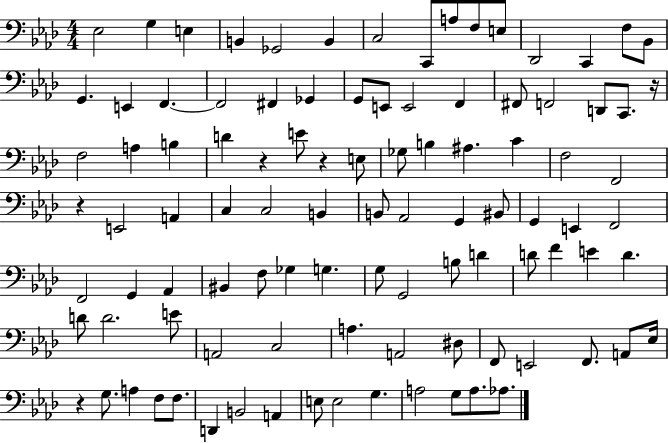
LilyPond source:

{
  \clef bass
  \numericTimeSignature
  \time 4/4
  \key aes \major
  ees2 g4 e4 | b,4 ges,2 b,4 | c2 c,8 a8 f8 e8 | des,2 c,4 f8 bes,8 | \break g,4. e,4 f,4.~ | f,2 fis,4 ges,4 | g,8 e,8 e,2 f,4 | fis,8 f,2 d,8 c,8. r16 | \break f2 a4 b4 | d'4 r4 e'8 r4 e8 | ges8 b4 ais4. c'4 | f2 f,2 | \break r4 e,2 a,4 | c4 c2 b,4 | b,8 aes,2 g,4 bis,8 | g,4 e,4 f,2 | \break f,2 g,4 aes,4 | bis,4 f8 ges4 g4. | g8 g,2 b8 d'4 | d'8 f'4 e'4 d'4. | \break d'8 d'2. e'8 | a,2 c2 | a4. a,2 dis8 | f,8 e,2 f,8. a,8 ees16 | \break r4 g8. a4 f8 f8. | d,4 b,2 a,4 | e8 e2 g4. | a2 g8 a8. aes8. | \break \bar "|."
}